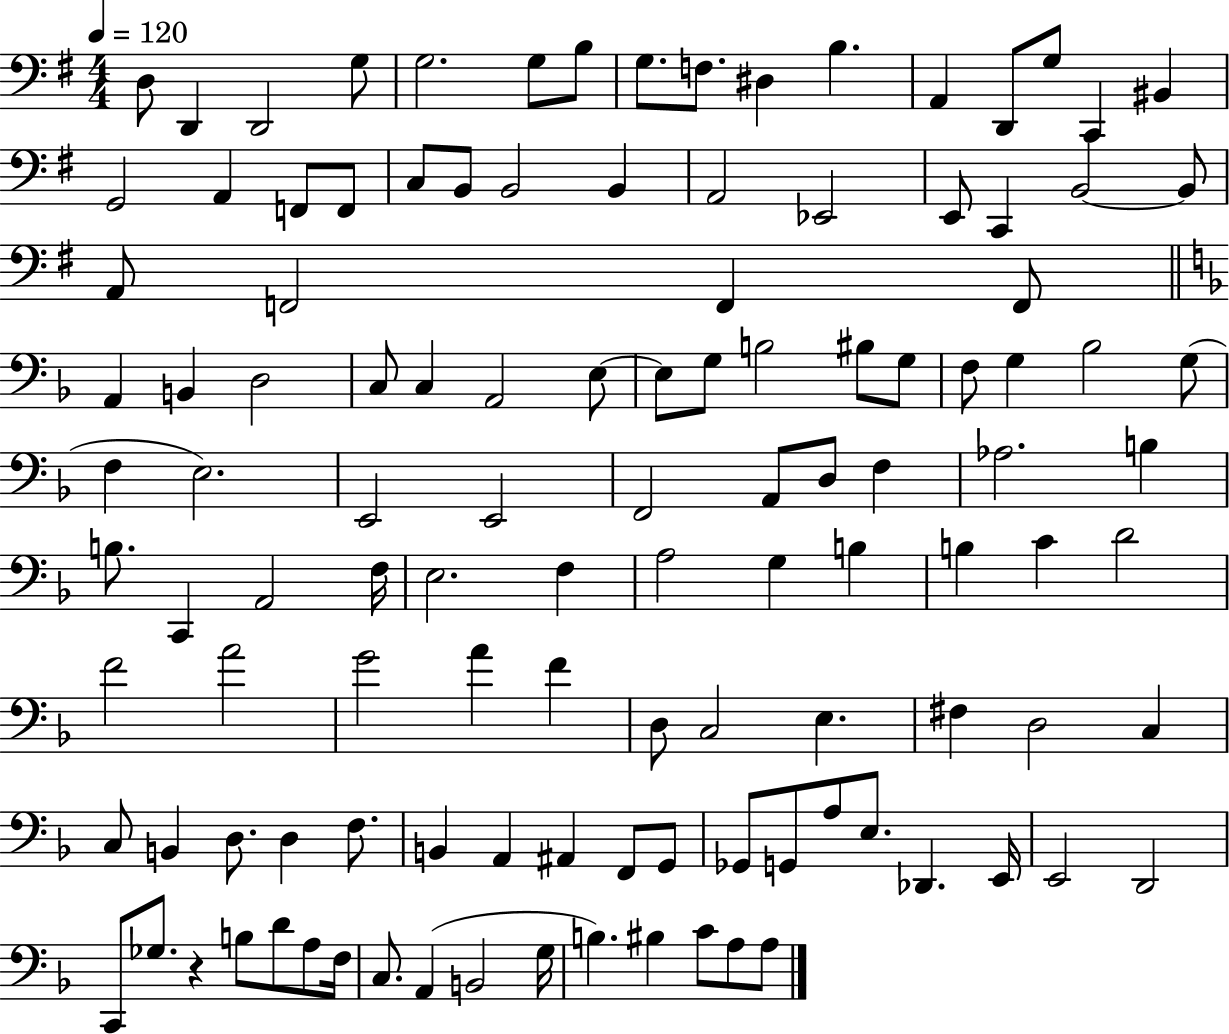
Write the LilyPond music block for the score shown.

{
  \clef bass
  \numericTimeSignature
  \time 4/4
  \key g \major
  \tempo 4 = 120
  d8 d,4 d,2 g8 | g2. g8 b8 | g8. f8. dis4 b4. | a,4 d,8 g8 c,4 bis,4 | \break g,2 a,4 f,8 f,8 | c8 b,8 b,2 b,4 | a,2 ees,2 | e,8 c,4 b,2~ b,8 | \break a,8 f,2 f,4 f,8 | \bar "||" \break \key f \major a,4 b,4 d2 | c8 c4 a,2 e8~ | e8 g8 b2 bis8 g8 | f8 g4 bes2 g8( | \break f4 e2.) | e,2 e,2 | f,2 a,8 d8 f4 | aes2. b4 | \break b8. c,4 a,2 f16 | e2. f4 | a2 g4 b4 | b4 c'4 d'2 | \break f'2 a'2 | g'2 a'4 f'4 | d8 c2 e4. | fis4 d2 c4 | \break c8 b,4 d8. d4 f8. | b,4 a,4 ais,4 f,8 g,8 | ges,8 g,8 a8 e8. des,4. e,16 | e,2 d,2 | \break c,8 ges8. r4 b8 d'8 a8 f16 | c8. a,4( b,2 g16 | b4.) bis4 c'8 a8 a8 | \bar "|."
}